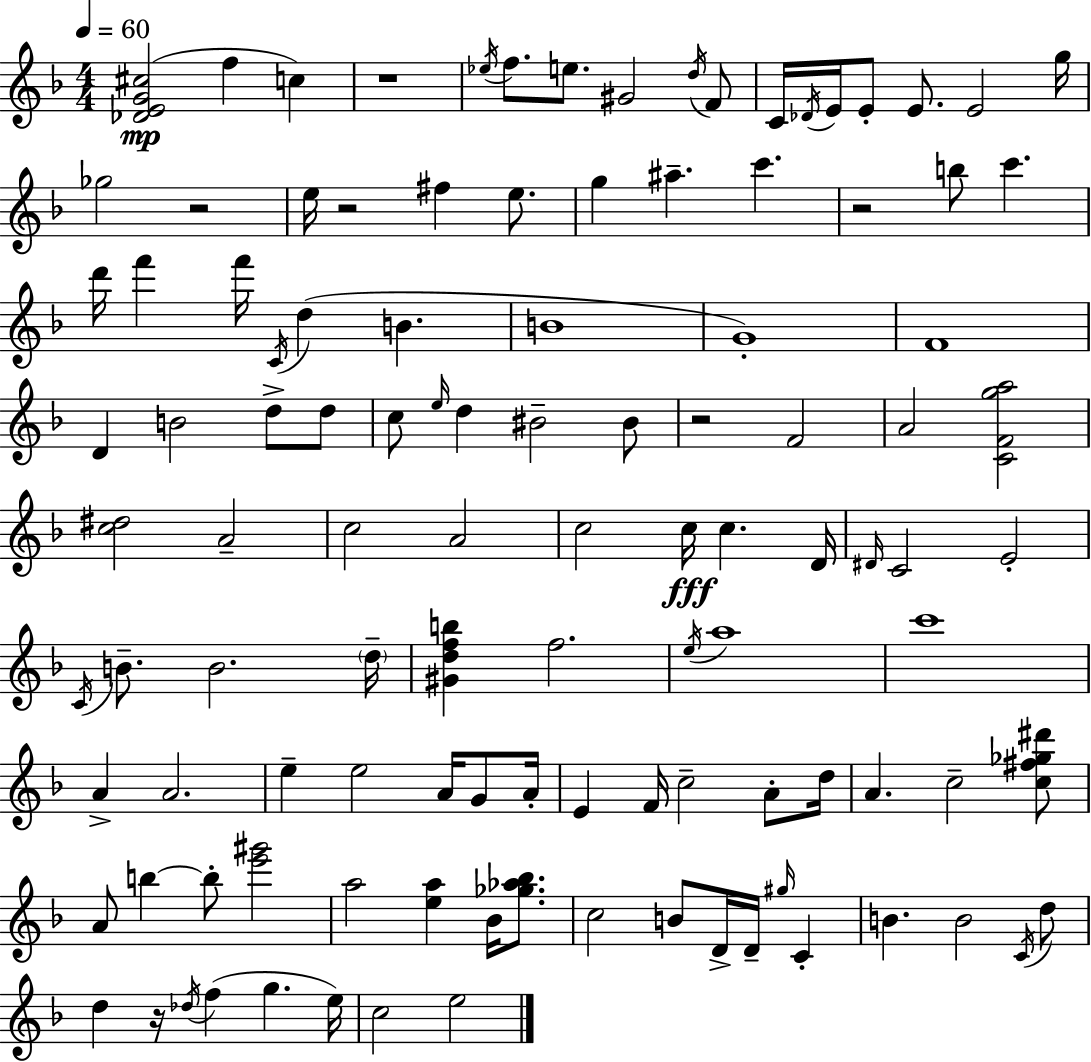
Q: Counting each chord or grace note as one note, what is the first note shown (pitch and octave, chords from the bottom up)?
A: [Db4,E4,G4,C#5]